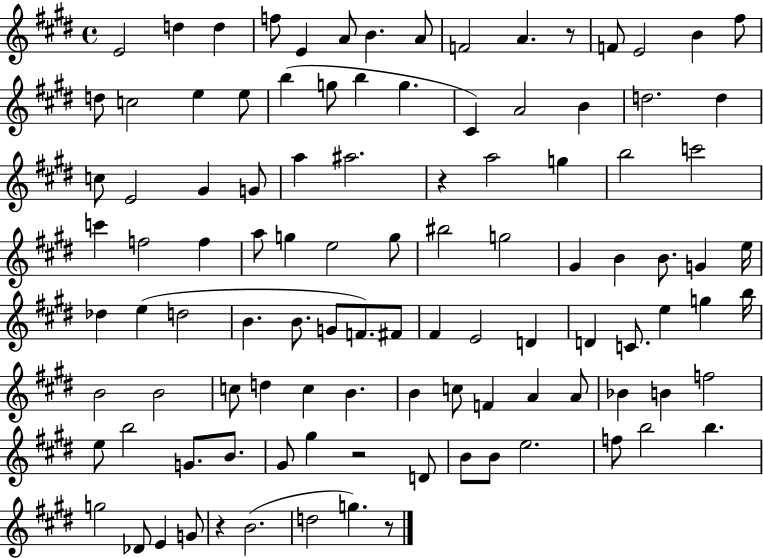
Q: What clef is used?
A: treble